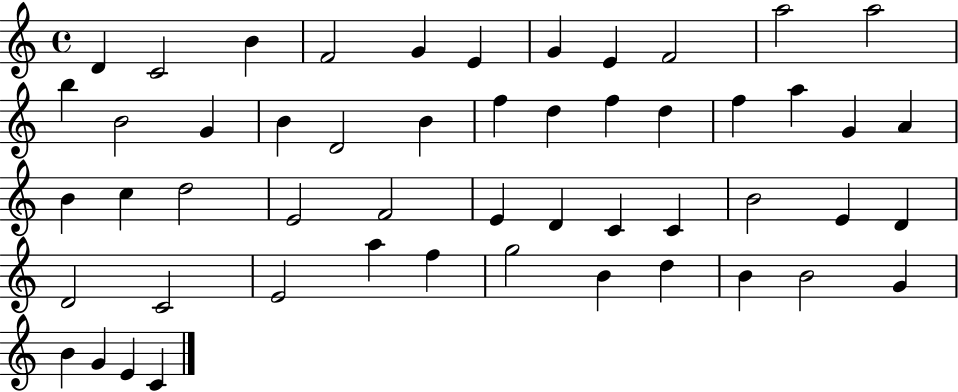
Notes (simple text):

D4/q C4/h B4/q F4/h G4/q E4/q G4/q E4/q F4/h A5/h A5/h B5/q B4/h G4/q B4/q D4/h B4/q F5/q D5/q F5/q D5/q F5/q A5/q G4/q A4/q B4/q C5/q D5/h E4/h F4/h E4/q D4/q C4/q C4/q B4/h E4/q D4/q D4/h C4/h E4/h A5/q F5/q G5/h B4/q D5/q B4/q B4/h G4/q B4/q G4/q E4/q C4/q